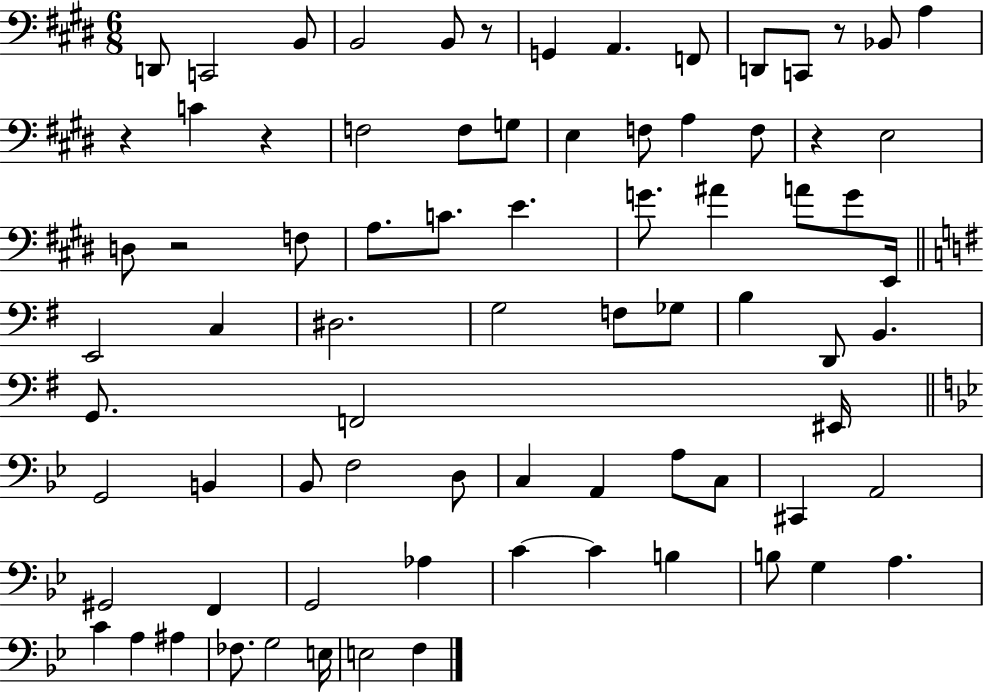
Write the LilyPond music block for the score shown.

{
  \clef bass
  \numericTimeSignature
  \time 6/8
  \key e \major
  d,8 c,2 b,8 | b,2 b,8 r8 | g,4 a,4. f,8 | d,8 c,8 r8 bes,8 a4 | \break r4 c'4 r4 | f2 f8 g8 | e4 f8 a4 f8 | r4 e2 | \break d8 r2 f8 | a8. c'8. e'4. | g'8. ais'4 a'8 g'8 e,16 | \bar "||" \break \key g \major e,2 c4 | dis2. | g2 f8 ges8 | b4 d,8 b,4. | \break g,8. f,2 eis,16 | \bar "||" \break \key bes \major g,2 b,4 | bes,8 f2 d8 | c4 a,4 a8 c8 | cis,4 a,2 | \break gis,2 f,4 | g,2 aes4 | c'4~ c'4 b4 | b8 g4 a4. | \break c'4 a4 ais4 | fes8. g2 e16 | e2 f4 | \bar "|."
}